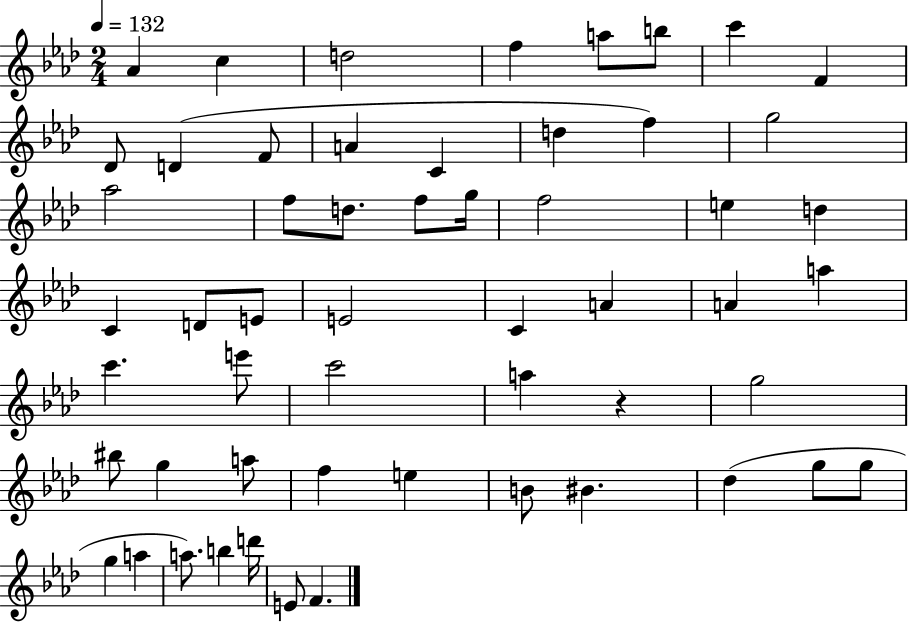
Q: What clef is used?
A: treble